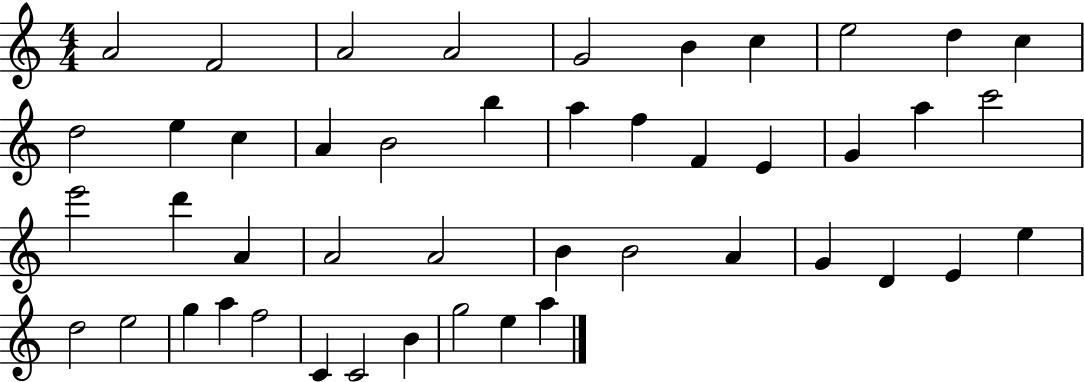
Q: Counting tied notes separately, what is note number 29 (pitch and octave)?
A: B4